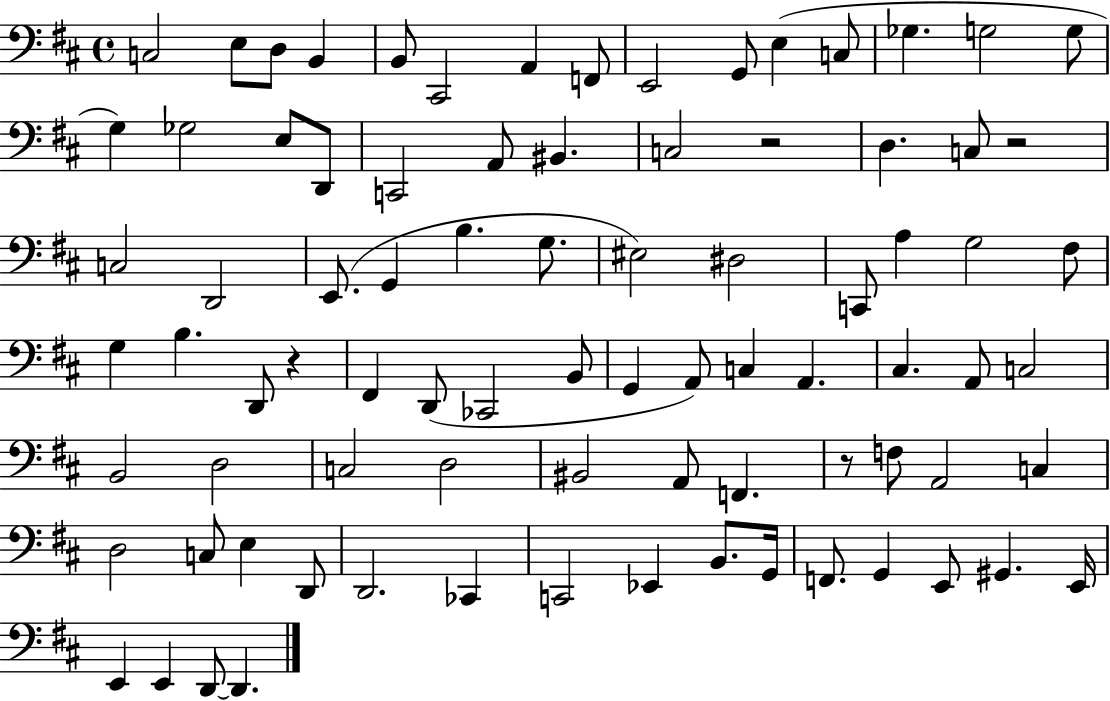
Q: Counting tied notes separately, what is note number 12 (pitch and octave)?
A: C3